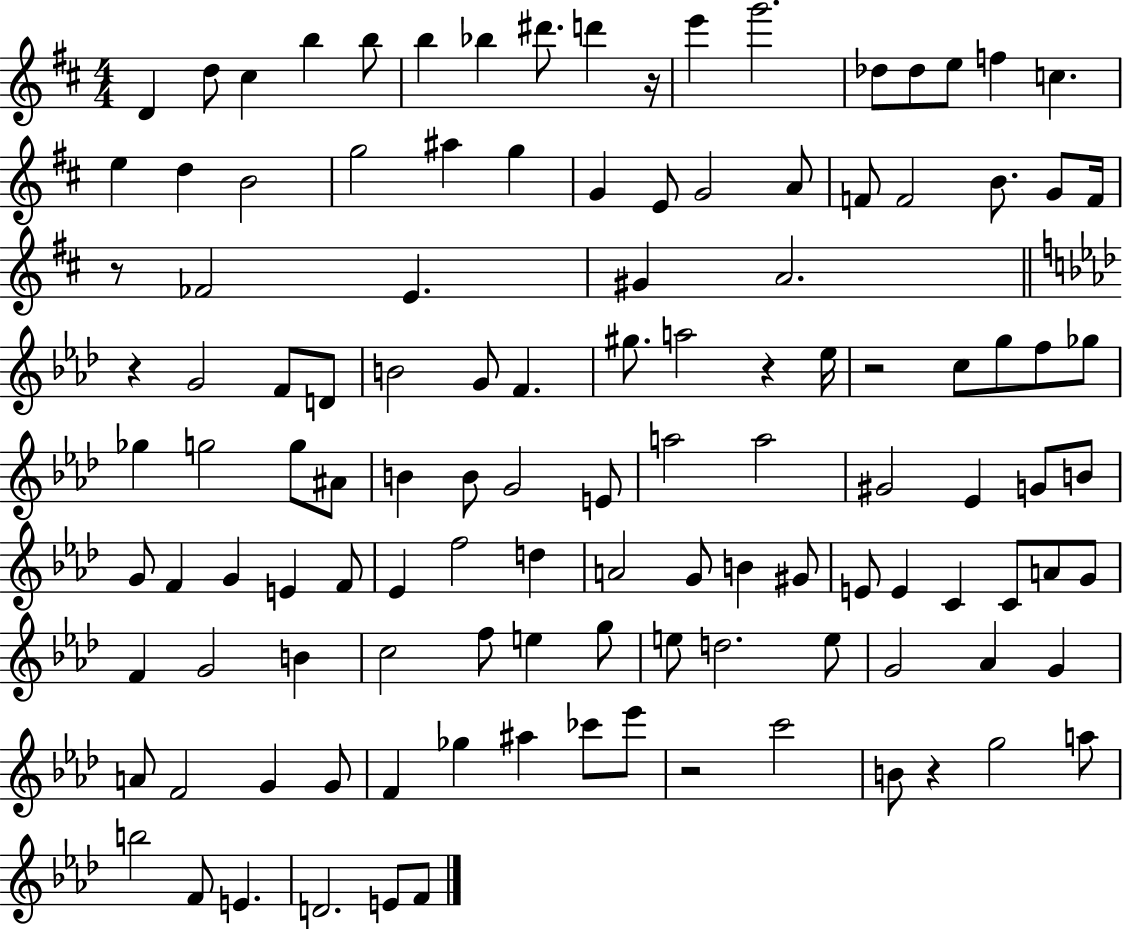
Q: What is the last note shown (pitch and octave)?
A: F4